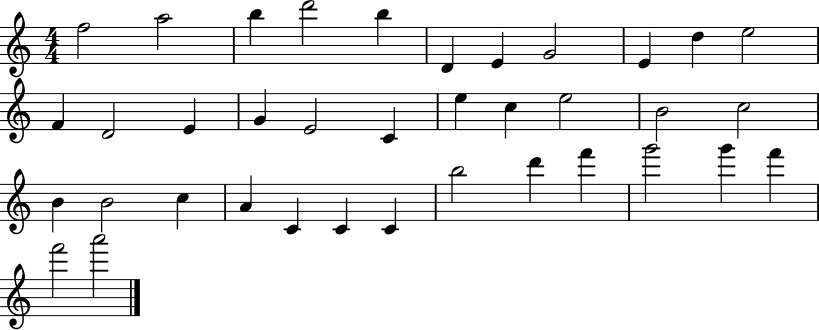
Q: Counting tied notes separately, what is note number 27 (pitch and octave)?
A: C4